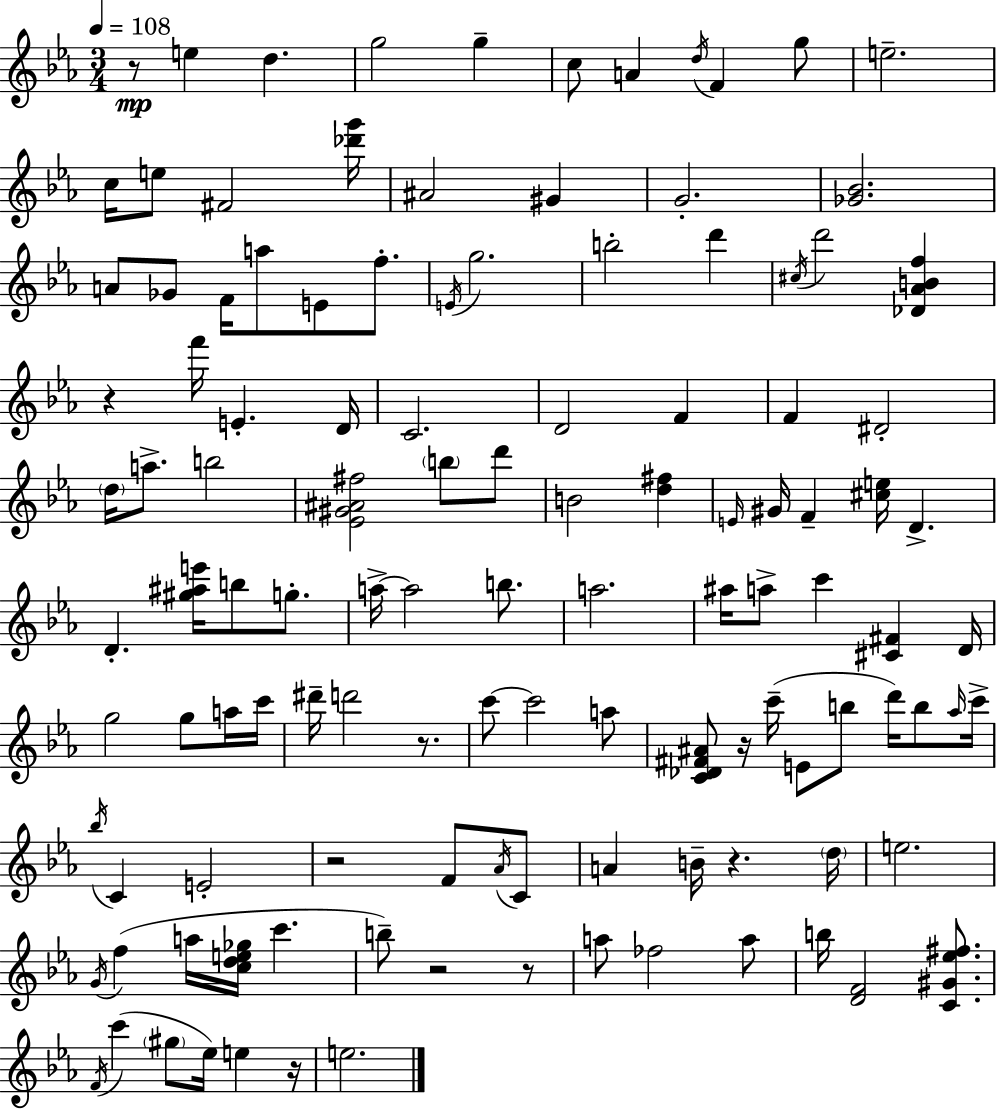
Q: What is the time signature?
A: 3/4